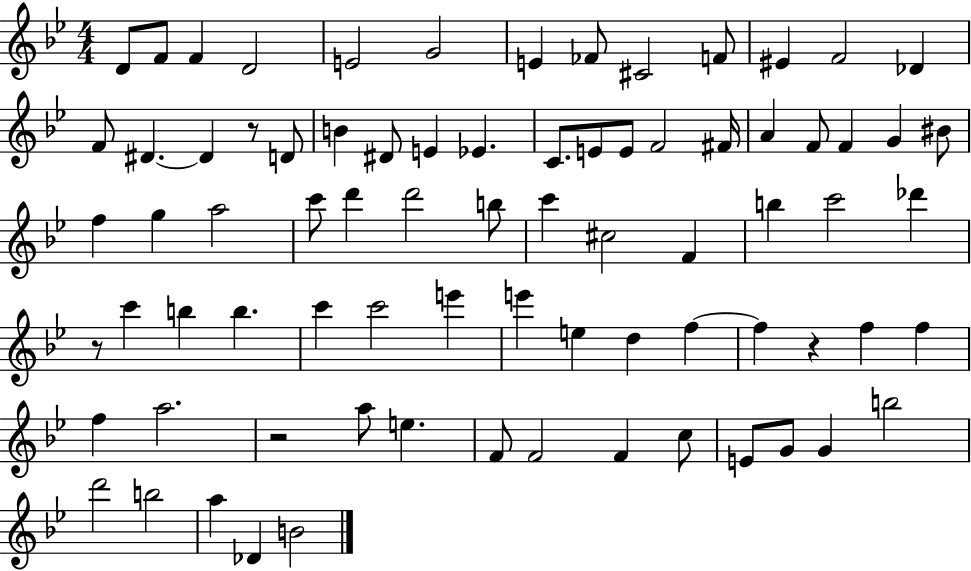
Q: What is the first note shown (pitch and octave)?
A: D4